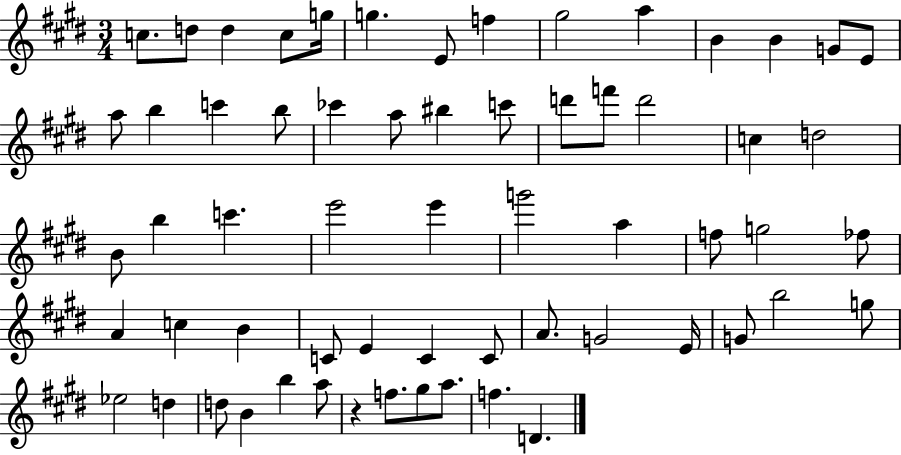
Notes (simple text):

C5/e. D5/e D5/q C5/e G5/s G5/q. E4/e F5/q G#5/h A5/q B4/q B4/q G4/e E4/e A5/e B5/q C6/q B5/e Cb6/q A5/e B#5/q C6/e D6/e F6/e D6/h C5/q D5/h B4/e B5/q C6/q. E6/h E6/q G6/h A5/q F5/e G5/h Fb5/e A4/q C5/q B4/q C4/e E4/q C4/q C4/e A4/e. G4/h E4/s G4/e B5/h G5/e Eb5/h D5/q D5/e B4/q B5/q A5/e R/q F5/e. G#5/e A5/e. F5/q. D4/q.